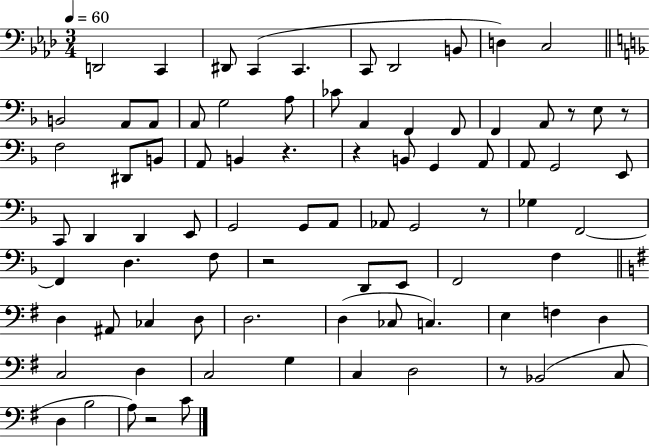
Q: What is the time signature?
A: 3/4